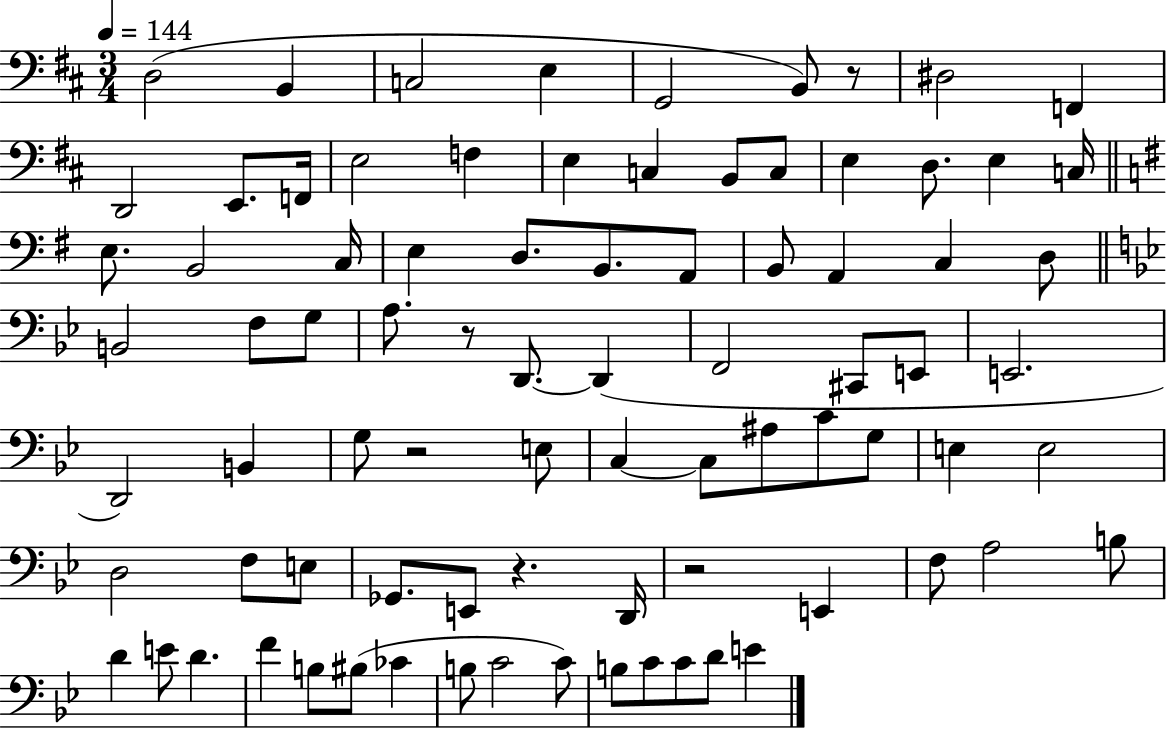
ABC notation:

X:1
T:
M:3/4
L:1/8
Q:1/4=144
K:D clef=bass
(D,4 B,,2 | =C,4 E,2 | G,,4 B,,) z | ^D,4 =F,,2 |
D,,4 E,,3/2 =F,,/2 | E,4 =F,2 | E,2 =C,2 B,, =C, | E,2 D,3/2 E,2 =C,/2 ||
K:G clef=bass
E,3/2 B,,4 C,/2 | E,2 D,3/2 B,,3/2 A,, | B,, A,,2 C,2 D, ||
K:Bb clef=bass
=B,,4 F, G, | A,3/2 z D,,3/2- (D,,2 | F,,4 ^C,, =E,, | =E,,6 |
D,,4) =B,,2 | G, z4 =E, | C,2- C, ^A, C G, | =E,2 =E,4 |
D,4 F, =E, | _G,,3/2 =E,, z3 D,,/2 | z4 =E,,2 | F, A,4 =B, |
D2 =E D3 | F2 =B, (^B, _C2 | =B, C4 C) | =B, C C D =E2 |]